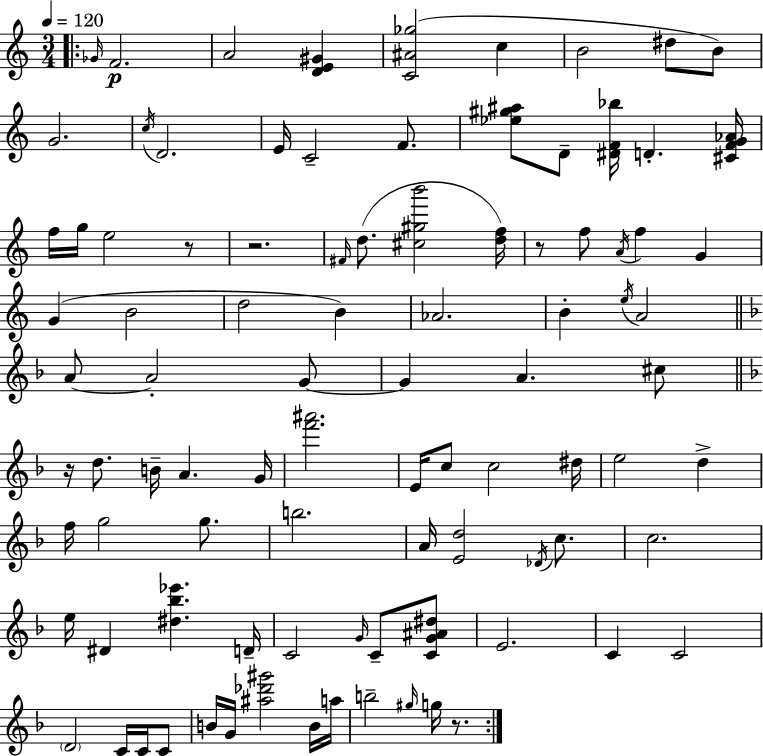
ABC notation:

X:1
T:
M:3/4
L:1/8
Q:1/4=120
K:C
|: {_G/2} !p!F6 | A4 [DE^G]2 | ([C^A_g]4 c2 | B4 ^d B) |
G6 | {/c/2} D6 | E/2 !tenuto!C4 F3/2 | [_e^g^a] !tenuto!D [^DF_b]/2 .=D3 [^CF=G_A]/2 |
f/2 g/2 e4 z | z6 | {^F/2} (d3/2 [^c^gb']4 [d=f]/2) | z f {/A/2} f2 G2 |
(G2 B4 | d4 B2) | _A6 | .B2 {/e/2} A4 ||
K:Dm
A- .A4 G- | G2 A3 ^c ||
K:F
z/2 d3/2 !tenuto!=B/2 A3 G/2 | [f'^a']6 | E/2 c c4 ^d/2 | e4 !accent!d2 |
f/2 g4 g3/2 | =b6 | A/2 [Ed]4 {/_D/2} c3/2 | c6 |
e/2 ^D2 [^db_e']3 !tenuto!=D/2 | C4 {G/2} !tenuto!C [CG^A^d] | E6 | C2 C4 |
D4 C/2 C/2 C | =B/2 G/2 [^a_d'^g']4 =B/2 =a/2 | !tenuto!=b4 {^g/2} =g/2 z3/2 :|